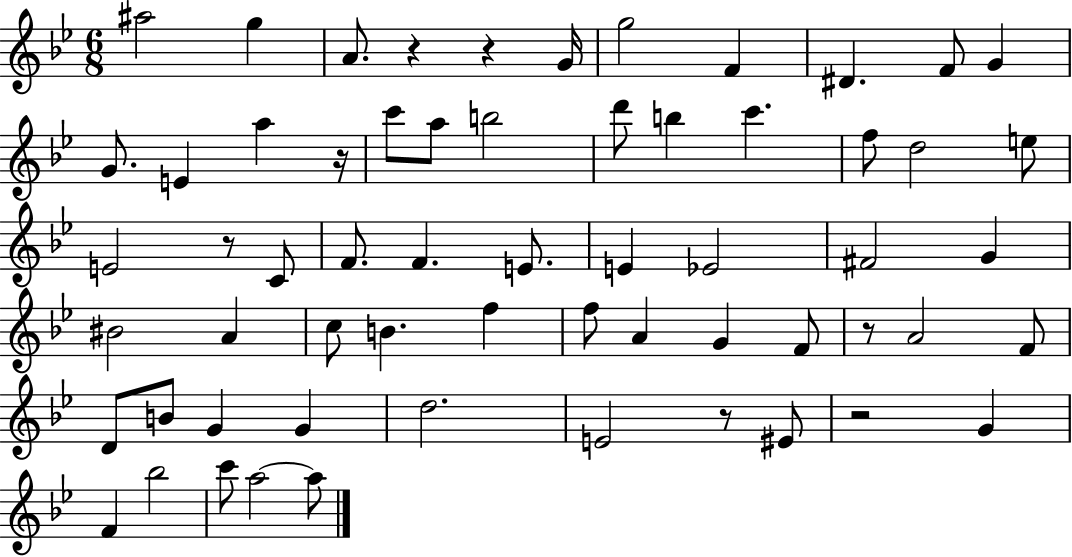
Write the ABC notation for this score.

X:1
T:
M:6/8
L:1/8
K:Bb
^a4 g2 | A3/2 z2 z2 G/2 | g4 F2 | ^D3 F G2 |
G3/2 =E2 a2 z/2 | c' a =b4 | d' =b2 c'3 | f d4 =e |
=E4 z C | F3/2 F3 =E3/2 | =E2 _E4 | ^F4 G2 |
^B4 A2 | c =B3 f2 | f A2 G2 F | z A4 F |
D =B G2 G2 | d6 | =E4 z ^E | z4 G2 |
F2 b4 | c' a4- a |]